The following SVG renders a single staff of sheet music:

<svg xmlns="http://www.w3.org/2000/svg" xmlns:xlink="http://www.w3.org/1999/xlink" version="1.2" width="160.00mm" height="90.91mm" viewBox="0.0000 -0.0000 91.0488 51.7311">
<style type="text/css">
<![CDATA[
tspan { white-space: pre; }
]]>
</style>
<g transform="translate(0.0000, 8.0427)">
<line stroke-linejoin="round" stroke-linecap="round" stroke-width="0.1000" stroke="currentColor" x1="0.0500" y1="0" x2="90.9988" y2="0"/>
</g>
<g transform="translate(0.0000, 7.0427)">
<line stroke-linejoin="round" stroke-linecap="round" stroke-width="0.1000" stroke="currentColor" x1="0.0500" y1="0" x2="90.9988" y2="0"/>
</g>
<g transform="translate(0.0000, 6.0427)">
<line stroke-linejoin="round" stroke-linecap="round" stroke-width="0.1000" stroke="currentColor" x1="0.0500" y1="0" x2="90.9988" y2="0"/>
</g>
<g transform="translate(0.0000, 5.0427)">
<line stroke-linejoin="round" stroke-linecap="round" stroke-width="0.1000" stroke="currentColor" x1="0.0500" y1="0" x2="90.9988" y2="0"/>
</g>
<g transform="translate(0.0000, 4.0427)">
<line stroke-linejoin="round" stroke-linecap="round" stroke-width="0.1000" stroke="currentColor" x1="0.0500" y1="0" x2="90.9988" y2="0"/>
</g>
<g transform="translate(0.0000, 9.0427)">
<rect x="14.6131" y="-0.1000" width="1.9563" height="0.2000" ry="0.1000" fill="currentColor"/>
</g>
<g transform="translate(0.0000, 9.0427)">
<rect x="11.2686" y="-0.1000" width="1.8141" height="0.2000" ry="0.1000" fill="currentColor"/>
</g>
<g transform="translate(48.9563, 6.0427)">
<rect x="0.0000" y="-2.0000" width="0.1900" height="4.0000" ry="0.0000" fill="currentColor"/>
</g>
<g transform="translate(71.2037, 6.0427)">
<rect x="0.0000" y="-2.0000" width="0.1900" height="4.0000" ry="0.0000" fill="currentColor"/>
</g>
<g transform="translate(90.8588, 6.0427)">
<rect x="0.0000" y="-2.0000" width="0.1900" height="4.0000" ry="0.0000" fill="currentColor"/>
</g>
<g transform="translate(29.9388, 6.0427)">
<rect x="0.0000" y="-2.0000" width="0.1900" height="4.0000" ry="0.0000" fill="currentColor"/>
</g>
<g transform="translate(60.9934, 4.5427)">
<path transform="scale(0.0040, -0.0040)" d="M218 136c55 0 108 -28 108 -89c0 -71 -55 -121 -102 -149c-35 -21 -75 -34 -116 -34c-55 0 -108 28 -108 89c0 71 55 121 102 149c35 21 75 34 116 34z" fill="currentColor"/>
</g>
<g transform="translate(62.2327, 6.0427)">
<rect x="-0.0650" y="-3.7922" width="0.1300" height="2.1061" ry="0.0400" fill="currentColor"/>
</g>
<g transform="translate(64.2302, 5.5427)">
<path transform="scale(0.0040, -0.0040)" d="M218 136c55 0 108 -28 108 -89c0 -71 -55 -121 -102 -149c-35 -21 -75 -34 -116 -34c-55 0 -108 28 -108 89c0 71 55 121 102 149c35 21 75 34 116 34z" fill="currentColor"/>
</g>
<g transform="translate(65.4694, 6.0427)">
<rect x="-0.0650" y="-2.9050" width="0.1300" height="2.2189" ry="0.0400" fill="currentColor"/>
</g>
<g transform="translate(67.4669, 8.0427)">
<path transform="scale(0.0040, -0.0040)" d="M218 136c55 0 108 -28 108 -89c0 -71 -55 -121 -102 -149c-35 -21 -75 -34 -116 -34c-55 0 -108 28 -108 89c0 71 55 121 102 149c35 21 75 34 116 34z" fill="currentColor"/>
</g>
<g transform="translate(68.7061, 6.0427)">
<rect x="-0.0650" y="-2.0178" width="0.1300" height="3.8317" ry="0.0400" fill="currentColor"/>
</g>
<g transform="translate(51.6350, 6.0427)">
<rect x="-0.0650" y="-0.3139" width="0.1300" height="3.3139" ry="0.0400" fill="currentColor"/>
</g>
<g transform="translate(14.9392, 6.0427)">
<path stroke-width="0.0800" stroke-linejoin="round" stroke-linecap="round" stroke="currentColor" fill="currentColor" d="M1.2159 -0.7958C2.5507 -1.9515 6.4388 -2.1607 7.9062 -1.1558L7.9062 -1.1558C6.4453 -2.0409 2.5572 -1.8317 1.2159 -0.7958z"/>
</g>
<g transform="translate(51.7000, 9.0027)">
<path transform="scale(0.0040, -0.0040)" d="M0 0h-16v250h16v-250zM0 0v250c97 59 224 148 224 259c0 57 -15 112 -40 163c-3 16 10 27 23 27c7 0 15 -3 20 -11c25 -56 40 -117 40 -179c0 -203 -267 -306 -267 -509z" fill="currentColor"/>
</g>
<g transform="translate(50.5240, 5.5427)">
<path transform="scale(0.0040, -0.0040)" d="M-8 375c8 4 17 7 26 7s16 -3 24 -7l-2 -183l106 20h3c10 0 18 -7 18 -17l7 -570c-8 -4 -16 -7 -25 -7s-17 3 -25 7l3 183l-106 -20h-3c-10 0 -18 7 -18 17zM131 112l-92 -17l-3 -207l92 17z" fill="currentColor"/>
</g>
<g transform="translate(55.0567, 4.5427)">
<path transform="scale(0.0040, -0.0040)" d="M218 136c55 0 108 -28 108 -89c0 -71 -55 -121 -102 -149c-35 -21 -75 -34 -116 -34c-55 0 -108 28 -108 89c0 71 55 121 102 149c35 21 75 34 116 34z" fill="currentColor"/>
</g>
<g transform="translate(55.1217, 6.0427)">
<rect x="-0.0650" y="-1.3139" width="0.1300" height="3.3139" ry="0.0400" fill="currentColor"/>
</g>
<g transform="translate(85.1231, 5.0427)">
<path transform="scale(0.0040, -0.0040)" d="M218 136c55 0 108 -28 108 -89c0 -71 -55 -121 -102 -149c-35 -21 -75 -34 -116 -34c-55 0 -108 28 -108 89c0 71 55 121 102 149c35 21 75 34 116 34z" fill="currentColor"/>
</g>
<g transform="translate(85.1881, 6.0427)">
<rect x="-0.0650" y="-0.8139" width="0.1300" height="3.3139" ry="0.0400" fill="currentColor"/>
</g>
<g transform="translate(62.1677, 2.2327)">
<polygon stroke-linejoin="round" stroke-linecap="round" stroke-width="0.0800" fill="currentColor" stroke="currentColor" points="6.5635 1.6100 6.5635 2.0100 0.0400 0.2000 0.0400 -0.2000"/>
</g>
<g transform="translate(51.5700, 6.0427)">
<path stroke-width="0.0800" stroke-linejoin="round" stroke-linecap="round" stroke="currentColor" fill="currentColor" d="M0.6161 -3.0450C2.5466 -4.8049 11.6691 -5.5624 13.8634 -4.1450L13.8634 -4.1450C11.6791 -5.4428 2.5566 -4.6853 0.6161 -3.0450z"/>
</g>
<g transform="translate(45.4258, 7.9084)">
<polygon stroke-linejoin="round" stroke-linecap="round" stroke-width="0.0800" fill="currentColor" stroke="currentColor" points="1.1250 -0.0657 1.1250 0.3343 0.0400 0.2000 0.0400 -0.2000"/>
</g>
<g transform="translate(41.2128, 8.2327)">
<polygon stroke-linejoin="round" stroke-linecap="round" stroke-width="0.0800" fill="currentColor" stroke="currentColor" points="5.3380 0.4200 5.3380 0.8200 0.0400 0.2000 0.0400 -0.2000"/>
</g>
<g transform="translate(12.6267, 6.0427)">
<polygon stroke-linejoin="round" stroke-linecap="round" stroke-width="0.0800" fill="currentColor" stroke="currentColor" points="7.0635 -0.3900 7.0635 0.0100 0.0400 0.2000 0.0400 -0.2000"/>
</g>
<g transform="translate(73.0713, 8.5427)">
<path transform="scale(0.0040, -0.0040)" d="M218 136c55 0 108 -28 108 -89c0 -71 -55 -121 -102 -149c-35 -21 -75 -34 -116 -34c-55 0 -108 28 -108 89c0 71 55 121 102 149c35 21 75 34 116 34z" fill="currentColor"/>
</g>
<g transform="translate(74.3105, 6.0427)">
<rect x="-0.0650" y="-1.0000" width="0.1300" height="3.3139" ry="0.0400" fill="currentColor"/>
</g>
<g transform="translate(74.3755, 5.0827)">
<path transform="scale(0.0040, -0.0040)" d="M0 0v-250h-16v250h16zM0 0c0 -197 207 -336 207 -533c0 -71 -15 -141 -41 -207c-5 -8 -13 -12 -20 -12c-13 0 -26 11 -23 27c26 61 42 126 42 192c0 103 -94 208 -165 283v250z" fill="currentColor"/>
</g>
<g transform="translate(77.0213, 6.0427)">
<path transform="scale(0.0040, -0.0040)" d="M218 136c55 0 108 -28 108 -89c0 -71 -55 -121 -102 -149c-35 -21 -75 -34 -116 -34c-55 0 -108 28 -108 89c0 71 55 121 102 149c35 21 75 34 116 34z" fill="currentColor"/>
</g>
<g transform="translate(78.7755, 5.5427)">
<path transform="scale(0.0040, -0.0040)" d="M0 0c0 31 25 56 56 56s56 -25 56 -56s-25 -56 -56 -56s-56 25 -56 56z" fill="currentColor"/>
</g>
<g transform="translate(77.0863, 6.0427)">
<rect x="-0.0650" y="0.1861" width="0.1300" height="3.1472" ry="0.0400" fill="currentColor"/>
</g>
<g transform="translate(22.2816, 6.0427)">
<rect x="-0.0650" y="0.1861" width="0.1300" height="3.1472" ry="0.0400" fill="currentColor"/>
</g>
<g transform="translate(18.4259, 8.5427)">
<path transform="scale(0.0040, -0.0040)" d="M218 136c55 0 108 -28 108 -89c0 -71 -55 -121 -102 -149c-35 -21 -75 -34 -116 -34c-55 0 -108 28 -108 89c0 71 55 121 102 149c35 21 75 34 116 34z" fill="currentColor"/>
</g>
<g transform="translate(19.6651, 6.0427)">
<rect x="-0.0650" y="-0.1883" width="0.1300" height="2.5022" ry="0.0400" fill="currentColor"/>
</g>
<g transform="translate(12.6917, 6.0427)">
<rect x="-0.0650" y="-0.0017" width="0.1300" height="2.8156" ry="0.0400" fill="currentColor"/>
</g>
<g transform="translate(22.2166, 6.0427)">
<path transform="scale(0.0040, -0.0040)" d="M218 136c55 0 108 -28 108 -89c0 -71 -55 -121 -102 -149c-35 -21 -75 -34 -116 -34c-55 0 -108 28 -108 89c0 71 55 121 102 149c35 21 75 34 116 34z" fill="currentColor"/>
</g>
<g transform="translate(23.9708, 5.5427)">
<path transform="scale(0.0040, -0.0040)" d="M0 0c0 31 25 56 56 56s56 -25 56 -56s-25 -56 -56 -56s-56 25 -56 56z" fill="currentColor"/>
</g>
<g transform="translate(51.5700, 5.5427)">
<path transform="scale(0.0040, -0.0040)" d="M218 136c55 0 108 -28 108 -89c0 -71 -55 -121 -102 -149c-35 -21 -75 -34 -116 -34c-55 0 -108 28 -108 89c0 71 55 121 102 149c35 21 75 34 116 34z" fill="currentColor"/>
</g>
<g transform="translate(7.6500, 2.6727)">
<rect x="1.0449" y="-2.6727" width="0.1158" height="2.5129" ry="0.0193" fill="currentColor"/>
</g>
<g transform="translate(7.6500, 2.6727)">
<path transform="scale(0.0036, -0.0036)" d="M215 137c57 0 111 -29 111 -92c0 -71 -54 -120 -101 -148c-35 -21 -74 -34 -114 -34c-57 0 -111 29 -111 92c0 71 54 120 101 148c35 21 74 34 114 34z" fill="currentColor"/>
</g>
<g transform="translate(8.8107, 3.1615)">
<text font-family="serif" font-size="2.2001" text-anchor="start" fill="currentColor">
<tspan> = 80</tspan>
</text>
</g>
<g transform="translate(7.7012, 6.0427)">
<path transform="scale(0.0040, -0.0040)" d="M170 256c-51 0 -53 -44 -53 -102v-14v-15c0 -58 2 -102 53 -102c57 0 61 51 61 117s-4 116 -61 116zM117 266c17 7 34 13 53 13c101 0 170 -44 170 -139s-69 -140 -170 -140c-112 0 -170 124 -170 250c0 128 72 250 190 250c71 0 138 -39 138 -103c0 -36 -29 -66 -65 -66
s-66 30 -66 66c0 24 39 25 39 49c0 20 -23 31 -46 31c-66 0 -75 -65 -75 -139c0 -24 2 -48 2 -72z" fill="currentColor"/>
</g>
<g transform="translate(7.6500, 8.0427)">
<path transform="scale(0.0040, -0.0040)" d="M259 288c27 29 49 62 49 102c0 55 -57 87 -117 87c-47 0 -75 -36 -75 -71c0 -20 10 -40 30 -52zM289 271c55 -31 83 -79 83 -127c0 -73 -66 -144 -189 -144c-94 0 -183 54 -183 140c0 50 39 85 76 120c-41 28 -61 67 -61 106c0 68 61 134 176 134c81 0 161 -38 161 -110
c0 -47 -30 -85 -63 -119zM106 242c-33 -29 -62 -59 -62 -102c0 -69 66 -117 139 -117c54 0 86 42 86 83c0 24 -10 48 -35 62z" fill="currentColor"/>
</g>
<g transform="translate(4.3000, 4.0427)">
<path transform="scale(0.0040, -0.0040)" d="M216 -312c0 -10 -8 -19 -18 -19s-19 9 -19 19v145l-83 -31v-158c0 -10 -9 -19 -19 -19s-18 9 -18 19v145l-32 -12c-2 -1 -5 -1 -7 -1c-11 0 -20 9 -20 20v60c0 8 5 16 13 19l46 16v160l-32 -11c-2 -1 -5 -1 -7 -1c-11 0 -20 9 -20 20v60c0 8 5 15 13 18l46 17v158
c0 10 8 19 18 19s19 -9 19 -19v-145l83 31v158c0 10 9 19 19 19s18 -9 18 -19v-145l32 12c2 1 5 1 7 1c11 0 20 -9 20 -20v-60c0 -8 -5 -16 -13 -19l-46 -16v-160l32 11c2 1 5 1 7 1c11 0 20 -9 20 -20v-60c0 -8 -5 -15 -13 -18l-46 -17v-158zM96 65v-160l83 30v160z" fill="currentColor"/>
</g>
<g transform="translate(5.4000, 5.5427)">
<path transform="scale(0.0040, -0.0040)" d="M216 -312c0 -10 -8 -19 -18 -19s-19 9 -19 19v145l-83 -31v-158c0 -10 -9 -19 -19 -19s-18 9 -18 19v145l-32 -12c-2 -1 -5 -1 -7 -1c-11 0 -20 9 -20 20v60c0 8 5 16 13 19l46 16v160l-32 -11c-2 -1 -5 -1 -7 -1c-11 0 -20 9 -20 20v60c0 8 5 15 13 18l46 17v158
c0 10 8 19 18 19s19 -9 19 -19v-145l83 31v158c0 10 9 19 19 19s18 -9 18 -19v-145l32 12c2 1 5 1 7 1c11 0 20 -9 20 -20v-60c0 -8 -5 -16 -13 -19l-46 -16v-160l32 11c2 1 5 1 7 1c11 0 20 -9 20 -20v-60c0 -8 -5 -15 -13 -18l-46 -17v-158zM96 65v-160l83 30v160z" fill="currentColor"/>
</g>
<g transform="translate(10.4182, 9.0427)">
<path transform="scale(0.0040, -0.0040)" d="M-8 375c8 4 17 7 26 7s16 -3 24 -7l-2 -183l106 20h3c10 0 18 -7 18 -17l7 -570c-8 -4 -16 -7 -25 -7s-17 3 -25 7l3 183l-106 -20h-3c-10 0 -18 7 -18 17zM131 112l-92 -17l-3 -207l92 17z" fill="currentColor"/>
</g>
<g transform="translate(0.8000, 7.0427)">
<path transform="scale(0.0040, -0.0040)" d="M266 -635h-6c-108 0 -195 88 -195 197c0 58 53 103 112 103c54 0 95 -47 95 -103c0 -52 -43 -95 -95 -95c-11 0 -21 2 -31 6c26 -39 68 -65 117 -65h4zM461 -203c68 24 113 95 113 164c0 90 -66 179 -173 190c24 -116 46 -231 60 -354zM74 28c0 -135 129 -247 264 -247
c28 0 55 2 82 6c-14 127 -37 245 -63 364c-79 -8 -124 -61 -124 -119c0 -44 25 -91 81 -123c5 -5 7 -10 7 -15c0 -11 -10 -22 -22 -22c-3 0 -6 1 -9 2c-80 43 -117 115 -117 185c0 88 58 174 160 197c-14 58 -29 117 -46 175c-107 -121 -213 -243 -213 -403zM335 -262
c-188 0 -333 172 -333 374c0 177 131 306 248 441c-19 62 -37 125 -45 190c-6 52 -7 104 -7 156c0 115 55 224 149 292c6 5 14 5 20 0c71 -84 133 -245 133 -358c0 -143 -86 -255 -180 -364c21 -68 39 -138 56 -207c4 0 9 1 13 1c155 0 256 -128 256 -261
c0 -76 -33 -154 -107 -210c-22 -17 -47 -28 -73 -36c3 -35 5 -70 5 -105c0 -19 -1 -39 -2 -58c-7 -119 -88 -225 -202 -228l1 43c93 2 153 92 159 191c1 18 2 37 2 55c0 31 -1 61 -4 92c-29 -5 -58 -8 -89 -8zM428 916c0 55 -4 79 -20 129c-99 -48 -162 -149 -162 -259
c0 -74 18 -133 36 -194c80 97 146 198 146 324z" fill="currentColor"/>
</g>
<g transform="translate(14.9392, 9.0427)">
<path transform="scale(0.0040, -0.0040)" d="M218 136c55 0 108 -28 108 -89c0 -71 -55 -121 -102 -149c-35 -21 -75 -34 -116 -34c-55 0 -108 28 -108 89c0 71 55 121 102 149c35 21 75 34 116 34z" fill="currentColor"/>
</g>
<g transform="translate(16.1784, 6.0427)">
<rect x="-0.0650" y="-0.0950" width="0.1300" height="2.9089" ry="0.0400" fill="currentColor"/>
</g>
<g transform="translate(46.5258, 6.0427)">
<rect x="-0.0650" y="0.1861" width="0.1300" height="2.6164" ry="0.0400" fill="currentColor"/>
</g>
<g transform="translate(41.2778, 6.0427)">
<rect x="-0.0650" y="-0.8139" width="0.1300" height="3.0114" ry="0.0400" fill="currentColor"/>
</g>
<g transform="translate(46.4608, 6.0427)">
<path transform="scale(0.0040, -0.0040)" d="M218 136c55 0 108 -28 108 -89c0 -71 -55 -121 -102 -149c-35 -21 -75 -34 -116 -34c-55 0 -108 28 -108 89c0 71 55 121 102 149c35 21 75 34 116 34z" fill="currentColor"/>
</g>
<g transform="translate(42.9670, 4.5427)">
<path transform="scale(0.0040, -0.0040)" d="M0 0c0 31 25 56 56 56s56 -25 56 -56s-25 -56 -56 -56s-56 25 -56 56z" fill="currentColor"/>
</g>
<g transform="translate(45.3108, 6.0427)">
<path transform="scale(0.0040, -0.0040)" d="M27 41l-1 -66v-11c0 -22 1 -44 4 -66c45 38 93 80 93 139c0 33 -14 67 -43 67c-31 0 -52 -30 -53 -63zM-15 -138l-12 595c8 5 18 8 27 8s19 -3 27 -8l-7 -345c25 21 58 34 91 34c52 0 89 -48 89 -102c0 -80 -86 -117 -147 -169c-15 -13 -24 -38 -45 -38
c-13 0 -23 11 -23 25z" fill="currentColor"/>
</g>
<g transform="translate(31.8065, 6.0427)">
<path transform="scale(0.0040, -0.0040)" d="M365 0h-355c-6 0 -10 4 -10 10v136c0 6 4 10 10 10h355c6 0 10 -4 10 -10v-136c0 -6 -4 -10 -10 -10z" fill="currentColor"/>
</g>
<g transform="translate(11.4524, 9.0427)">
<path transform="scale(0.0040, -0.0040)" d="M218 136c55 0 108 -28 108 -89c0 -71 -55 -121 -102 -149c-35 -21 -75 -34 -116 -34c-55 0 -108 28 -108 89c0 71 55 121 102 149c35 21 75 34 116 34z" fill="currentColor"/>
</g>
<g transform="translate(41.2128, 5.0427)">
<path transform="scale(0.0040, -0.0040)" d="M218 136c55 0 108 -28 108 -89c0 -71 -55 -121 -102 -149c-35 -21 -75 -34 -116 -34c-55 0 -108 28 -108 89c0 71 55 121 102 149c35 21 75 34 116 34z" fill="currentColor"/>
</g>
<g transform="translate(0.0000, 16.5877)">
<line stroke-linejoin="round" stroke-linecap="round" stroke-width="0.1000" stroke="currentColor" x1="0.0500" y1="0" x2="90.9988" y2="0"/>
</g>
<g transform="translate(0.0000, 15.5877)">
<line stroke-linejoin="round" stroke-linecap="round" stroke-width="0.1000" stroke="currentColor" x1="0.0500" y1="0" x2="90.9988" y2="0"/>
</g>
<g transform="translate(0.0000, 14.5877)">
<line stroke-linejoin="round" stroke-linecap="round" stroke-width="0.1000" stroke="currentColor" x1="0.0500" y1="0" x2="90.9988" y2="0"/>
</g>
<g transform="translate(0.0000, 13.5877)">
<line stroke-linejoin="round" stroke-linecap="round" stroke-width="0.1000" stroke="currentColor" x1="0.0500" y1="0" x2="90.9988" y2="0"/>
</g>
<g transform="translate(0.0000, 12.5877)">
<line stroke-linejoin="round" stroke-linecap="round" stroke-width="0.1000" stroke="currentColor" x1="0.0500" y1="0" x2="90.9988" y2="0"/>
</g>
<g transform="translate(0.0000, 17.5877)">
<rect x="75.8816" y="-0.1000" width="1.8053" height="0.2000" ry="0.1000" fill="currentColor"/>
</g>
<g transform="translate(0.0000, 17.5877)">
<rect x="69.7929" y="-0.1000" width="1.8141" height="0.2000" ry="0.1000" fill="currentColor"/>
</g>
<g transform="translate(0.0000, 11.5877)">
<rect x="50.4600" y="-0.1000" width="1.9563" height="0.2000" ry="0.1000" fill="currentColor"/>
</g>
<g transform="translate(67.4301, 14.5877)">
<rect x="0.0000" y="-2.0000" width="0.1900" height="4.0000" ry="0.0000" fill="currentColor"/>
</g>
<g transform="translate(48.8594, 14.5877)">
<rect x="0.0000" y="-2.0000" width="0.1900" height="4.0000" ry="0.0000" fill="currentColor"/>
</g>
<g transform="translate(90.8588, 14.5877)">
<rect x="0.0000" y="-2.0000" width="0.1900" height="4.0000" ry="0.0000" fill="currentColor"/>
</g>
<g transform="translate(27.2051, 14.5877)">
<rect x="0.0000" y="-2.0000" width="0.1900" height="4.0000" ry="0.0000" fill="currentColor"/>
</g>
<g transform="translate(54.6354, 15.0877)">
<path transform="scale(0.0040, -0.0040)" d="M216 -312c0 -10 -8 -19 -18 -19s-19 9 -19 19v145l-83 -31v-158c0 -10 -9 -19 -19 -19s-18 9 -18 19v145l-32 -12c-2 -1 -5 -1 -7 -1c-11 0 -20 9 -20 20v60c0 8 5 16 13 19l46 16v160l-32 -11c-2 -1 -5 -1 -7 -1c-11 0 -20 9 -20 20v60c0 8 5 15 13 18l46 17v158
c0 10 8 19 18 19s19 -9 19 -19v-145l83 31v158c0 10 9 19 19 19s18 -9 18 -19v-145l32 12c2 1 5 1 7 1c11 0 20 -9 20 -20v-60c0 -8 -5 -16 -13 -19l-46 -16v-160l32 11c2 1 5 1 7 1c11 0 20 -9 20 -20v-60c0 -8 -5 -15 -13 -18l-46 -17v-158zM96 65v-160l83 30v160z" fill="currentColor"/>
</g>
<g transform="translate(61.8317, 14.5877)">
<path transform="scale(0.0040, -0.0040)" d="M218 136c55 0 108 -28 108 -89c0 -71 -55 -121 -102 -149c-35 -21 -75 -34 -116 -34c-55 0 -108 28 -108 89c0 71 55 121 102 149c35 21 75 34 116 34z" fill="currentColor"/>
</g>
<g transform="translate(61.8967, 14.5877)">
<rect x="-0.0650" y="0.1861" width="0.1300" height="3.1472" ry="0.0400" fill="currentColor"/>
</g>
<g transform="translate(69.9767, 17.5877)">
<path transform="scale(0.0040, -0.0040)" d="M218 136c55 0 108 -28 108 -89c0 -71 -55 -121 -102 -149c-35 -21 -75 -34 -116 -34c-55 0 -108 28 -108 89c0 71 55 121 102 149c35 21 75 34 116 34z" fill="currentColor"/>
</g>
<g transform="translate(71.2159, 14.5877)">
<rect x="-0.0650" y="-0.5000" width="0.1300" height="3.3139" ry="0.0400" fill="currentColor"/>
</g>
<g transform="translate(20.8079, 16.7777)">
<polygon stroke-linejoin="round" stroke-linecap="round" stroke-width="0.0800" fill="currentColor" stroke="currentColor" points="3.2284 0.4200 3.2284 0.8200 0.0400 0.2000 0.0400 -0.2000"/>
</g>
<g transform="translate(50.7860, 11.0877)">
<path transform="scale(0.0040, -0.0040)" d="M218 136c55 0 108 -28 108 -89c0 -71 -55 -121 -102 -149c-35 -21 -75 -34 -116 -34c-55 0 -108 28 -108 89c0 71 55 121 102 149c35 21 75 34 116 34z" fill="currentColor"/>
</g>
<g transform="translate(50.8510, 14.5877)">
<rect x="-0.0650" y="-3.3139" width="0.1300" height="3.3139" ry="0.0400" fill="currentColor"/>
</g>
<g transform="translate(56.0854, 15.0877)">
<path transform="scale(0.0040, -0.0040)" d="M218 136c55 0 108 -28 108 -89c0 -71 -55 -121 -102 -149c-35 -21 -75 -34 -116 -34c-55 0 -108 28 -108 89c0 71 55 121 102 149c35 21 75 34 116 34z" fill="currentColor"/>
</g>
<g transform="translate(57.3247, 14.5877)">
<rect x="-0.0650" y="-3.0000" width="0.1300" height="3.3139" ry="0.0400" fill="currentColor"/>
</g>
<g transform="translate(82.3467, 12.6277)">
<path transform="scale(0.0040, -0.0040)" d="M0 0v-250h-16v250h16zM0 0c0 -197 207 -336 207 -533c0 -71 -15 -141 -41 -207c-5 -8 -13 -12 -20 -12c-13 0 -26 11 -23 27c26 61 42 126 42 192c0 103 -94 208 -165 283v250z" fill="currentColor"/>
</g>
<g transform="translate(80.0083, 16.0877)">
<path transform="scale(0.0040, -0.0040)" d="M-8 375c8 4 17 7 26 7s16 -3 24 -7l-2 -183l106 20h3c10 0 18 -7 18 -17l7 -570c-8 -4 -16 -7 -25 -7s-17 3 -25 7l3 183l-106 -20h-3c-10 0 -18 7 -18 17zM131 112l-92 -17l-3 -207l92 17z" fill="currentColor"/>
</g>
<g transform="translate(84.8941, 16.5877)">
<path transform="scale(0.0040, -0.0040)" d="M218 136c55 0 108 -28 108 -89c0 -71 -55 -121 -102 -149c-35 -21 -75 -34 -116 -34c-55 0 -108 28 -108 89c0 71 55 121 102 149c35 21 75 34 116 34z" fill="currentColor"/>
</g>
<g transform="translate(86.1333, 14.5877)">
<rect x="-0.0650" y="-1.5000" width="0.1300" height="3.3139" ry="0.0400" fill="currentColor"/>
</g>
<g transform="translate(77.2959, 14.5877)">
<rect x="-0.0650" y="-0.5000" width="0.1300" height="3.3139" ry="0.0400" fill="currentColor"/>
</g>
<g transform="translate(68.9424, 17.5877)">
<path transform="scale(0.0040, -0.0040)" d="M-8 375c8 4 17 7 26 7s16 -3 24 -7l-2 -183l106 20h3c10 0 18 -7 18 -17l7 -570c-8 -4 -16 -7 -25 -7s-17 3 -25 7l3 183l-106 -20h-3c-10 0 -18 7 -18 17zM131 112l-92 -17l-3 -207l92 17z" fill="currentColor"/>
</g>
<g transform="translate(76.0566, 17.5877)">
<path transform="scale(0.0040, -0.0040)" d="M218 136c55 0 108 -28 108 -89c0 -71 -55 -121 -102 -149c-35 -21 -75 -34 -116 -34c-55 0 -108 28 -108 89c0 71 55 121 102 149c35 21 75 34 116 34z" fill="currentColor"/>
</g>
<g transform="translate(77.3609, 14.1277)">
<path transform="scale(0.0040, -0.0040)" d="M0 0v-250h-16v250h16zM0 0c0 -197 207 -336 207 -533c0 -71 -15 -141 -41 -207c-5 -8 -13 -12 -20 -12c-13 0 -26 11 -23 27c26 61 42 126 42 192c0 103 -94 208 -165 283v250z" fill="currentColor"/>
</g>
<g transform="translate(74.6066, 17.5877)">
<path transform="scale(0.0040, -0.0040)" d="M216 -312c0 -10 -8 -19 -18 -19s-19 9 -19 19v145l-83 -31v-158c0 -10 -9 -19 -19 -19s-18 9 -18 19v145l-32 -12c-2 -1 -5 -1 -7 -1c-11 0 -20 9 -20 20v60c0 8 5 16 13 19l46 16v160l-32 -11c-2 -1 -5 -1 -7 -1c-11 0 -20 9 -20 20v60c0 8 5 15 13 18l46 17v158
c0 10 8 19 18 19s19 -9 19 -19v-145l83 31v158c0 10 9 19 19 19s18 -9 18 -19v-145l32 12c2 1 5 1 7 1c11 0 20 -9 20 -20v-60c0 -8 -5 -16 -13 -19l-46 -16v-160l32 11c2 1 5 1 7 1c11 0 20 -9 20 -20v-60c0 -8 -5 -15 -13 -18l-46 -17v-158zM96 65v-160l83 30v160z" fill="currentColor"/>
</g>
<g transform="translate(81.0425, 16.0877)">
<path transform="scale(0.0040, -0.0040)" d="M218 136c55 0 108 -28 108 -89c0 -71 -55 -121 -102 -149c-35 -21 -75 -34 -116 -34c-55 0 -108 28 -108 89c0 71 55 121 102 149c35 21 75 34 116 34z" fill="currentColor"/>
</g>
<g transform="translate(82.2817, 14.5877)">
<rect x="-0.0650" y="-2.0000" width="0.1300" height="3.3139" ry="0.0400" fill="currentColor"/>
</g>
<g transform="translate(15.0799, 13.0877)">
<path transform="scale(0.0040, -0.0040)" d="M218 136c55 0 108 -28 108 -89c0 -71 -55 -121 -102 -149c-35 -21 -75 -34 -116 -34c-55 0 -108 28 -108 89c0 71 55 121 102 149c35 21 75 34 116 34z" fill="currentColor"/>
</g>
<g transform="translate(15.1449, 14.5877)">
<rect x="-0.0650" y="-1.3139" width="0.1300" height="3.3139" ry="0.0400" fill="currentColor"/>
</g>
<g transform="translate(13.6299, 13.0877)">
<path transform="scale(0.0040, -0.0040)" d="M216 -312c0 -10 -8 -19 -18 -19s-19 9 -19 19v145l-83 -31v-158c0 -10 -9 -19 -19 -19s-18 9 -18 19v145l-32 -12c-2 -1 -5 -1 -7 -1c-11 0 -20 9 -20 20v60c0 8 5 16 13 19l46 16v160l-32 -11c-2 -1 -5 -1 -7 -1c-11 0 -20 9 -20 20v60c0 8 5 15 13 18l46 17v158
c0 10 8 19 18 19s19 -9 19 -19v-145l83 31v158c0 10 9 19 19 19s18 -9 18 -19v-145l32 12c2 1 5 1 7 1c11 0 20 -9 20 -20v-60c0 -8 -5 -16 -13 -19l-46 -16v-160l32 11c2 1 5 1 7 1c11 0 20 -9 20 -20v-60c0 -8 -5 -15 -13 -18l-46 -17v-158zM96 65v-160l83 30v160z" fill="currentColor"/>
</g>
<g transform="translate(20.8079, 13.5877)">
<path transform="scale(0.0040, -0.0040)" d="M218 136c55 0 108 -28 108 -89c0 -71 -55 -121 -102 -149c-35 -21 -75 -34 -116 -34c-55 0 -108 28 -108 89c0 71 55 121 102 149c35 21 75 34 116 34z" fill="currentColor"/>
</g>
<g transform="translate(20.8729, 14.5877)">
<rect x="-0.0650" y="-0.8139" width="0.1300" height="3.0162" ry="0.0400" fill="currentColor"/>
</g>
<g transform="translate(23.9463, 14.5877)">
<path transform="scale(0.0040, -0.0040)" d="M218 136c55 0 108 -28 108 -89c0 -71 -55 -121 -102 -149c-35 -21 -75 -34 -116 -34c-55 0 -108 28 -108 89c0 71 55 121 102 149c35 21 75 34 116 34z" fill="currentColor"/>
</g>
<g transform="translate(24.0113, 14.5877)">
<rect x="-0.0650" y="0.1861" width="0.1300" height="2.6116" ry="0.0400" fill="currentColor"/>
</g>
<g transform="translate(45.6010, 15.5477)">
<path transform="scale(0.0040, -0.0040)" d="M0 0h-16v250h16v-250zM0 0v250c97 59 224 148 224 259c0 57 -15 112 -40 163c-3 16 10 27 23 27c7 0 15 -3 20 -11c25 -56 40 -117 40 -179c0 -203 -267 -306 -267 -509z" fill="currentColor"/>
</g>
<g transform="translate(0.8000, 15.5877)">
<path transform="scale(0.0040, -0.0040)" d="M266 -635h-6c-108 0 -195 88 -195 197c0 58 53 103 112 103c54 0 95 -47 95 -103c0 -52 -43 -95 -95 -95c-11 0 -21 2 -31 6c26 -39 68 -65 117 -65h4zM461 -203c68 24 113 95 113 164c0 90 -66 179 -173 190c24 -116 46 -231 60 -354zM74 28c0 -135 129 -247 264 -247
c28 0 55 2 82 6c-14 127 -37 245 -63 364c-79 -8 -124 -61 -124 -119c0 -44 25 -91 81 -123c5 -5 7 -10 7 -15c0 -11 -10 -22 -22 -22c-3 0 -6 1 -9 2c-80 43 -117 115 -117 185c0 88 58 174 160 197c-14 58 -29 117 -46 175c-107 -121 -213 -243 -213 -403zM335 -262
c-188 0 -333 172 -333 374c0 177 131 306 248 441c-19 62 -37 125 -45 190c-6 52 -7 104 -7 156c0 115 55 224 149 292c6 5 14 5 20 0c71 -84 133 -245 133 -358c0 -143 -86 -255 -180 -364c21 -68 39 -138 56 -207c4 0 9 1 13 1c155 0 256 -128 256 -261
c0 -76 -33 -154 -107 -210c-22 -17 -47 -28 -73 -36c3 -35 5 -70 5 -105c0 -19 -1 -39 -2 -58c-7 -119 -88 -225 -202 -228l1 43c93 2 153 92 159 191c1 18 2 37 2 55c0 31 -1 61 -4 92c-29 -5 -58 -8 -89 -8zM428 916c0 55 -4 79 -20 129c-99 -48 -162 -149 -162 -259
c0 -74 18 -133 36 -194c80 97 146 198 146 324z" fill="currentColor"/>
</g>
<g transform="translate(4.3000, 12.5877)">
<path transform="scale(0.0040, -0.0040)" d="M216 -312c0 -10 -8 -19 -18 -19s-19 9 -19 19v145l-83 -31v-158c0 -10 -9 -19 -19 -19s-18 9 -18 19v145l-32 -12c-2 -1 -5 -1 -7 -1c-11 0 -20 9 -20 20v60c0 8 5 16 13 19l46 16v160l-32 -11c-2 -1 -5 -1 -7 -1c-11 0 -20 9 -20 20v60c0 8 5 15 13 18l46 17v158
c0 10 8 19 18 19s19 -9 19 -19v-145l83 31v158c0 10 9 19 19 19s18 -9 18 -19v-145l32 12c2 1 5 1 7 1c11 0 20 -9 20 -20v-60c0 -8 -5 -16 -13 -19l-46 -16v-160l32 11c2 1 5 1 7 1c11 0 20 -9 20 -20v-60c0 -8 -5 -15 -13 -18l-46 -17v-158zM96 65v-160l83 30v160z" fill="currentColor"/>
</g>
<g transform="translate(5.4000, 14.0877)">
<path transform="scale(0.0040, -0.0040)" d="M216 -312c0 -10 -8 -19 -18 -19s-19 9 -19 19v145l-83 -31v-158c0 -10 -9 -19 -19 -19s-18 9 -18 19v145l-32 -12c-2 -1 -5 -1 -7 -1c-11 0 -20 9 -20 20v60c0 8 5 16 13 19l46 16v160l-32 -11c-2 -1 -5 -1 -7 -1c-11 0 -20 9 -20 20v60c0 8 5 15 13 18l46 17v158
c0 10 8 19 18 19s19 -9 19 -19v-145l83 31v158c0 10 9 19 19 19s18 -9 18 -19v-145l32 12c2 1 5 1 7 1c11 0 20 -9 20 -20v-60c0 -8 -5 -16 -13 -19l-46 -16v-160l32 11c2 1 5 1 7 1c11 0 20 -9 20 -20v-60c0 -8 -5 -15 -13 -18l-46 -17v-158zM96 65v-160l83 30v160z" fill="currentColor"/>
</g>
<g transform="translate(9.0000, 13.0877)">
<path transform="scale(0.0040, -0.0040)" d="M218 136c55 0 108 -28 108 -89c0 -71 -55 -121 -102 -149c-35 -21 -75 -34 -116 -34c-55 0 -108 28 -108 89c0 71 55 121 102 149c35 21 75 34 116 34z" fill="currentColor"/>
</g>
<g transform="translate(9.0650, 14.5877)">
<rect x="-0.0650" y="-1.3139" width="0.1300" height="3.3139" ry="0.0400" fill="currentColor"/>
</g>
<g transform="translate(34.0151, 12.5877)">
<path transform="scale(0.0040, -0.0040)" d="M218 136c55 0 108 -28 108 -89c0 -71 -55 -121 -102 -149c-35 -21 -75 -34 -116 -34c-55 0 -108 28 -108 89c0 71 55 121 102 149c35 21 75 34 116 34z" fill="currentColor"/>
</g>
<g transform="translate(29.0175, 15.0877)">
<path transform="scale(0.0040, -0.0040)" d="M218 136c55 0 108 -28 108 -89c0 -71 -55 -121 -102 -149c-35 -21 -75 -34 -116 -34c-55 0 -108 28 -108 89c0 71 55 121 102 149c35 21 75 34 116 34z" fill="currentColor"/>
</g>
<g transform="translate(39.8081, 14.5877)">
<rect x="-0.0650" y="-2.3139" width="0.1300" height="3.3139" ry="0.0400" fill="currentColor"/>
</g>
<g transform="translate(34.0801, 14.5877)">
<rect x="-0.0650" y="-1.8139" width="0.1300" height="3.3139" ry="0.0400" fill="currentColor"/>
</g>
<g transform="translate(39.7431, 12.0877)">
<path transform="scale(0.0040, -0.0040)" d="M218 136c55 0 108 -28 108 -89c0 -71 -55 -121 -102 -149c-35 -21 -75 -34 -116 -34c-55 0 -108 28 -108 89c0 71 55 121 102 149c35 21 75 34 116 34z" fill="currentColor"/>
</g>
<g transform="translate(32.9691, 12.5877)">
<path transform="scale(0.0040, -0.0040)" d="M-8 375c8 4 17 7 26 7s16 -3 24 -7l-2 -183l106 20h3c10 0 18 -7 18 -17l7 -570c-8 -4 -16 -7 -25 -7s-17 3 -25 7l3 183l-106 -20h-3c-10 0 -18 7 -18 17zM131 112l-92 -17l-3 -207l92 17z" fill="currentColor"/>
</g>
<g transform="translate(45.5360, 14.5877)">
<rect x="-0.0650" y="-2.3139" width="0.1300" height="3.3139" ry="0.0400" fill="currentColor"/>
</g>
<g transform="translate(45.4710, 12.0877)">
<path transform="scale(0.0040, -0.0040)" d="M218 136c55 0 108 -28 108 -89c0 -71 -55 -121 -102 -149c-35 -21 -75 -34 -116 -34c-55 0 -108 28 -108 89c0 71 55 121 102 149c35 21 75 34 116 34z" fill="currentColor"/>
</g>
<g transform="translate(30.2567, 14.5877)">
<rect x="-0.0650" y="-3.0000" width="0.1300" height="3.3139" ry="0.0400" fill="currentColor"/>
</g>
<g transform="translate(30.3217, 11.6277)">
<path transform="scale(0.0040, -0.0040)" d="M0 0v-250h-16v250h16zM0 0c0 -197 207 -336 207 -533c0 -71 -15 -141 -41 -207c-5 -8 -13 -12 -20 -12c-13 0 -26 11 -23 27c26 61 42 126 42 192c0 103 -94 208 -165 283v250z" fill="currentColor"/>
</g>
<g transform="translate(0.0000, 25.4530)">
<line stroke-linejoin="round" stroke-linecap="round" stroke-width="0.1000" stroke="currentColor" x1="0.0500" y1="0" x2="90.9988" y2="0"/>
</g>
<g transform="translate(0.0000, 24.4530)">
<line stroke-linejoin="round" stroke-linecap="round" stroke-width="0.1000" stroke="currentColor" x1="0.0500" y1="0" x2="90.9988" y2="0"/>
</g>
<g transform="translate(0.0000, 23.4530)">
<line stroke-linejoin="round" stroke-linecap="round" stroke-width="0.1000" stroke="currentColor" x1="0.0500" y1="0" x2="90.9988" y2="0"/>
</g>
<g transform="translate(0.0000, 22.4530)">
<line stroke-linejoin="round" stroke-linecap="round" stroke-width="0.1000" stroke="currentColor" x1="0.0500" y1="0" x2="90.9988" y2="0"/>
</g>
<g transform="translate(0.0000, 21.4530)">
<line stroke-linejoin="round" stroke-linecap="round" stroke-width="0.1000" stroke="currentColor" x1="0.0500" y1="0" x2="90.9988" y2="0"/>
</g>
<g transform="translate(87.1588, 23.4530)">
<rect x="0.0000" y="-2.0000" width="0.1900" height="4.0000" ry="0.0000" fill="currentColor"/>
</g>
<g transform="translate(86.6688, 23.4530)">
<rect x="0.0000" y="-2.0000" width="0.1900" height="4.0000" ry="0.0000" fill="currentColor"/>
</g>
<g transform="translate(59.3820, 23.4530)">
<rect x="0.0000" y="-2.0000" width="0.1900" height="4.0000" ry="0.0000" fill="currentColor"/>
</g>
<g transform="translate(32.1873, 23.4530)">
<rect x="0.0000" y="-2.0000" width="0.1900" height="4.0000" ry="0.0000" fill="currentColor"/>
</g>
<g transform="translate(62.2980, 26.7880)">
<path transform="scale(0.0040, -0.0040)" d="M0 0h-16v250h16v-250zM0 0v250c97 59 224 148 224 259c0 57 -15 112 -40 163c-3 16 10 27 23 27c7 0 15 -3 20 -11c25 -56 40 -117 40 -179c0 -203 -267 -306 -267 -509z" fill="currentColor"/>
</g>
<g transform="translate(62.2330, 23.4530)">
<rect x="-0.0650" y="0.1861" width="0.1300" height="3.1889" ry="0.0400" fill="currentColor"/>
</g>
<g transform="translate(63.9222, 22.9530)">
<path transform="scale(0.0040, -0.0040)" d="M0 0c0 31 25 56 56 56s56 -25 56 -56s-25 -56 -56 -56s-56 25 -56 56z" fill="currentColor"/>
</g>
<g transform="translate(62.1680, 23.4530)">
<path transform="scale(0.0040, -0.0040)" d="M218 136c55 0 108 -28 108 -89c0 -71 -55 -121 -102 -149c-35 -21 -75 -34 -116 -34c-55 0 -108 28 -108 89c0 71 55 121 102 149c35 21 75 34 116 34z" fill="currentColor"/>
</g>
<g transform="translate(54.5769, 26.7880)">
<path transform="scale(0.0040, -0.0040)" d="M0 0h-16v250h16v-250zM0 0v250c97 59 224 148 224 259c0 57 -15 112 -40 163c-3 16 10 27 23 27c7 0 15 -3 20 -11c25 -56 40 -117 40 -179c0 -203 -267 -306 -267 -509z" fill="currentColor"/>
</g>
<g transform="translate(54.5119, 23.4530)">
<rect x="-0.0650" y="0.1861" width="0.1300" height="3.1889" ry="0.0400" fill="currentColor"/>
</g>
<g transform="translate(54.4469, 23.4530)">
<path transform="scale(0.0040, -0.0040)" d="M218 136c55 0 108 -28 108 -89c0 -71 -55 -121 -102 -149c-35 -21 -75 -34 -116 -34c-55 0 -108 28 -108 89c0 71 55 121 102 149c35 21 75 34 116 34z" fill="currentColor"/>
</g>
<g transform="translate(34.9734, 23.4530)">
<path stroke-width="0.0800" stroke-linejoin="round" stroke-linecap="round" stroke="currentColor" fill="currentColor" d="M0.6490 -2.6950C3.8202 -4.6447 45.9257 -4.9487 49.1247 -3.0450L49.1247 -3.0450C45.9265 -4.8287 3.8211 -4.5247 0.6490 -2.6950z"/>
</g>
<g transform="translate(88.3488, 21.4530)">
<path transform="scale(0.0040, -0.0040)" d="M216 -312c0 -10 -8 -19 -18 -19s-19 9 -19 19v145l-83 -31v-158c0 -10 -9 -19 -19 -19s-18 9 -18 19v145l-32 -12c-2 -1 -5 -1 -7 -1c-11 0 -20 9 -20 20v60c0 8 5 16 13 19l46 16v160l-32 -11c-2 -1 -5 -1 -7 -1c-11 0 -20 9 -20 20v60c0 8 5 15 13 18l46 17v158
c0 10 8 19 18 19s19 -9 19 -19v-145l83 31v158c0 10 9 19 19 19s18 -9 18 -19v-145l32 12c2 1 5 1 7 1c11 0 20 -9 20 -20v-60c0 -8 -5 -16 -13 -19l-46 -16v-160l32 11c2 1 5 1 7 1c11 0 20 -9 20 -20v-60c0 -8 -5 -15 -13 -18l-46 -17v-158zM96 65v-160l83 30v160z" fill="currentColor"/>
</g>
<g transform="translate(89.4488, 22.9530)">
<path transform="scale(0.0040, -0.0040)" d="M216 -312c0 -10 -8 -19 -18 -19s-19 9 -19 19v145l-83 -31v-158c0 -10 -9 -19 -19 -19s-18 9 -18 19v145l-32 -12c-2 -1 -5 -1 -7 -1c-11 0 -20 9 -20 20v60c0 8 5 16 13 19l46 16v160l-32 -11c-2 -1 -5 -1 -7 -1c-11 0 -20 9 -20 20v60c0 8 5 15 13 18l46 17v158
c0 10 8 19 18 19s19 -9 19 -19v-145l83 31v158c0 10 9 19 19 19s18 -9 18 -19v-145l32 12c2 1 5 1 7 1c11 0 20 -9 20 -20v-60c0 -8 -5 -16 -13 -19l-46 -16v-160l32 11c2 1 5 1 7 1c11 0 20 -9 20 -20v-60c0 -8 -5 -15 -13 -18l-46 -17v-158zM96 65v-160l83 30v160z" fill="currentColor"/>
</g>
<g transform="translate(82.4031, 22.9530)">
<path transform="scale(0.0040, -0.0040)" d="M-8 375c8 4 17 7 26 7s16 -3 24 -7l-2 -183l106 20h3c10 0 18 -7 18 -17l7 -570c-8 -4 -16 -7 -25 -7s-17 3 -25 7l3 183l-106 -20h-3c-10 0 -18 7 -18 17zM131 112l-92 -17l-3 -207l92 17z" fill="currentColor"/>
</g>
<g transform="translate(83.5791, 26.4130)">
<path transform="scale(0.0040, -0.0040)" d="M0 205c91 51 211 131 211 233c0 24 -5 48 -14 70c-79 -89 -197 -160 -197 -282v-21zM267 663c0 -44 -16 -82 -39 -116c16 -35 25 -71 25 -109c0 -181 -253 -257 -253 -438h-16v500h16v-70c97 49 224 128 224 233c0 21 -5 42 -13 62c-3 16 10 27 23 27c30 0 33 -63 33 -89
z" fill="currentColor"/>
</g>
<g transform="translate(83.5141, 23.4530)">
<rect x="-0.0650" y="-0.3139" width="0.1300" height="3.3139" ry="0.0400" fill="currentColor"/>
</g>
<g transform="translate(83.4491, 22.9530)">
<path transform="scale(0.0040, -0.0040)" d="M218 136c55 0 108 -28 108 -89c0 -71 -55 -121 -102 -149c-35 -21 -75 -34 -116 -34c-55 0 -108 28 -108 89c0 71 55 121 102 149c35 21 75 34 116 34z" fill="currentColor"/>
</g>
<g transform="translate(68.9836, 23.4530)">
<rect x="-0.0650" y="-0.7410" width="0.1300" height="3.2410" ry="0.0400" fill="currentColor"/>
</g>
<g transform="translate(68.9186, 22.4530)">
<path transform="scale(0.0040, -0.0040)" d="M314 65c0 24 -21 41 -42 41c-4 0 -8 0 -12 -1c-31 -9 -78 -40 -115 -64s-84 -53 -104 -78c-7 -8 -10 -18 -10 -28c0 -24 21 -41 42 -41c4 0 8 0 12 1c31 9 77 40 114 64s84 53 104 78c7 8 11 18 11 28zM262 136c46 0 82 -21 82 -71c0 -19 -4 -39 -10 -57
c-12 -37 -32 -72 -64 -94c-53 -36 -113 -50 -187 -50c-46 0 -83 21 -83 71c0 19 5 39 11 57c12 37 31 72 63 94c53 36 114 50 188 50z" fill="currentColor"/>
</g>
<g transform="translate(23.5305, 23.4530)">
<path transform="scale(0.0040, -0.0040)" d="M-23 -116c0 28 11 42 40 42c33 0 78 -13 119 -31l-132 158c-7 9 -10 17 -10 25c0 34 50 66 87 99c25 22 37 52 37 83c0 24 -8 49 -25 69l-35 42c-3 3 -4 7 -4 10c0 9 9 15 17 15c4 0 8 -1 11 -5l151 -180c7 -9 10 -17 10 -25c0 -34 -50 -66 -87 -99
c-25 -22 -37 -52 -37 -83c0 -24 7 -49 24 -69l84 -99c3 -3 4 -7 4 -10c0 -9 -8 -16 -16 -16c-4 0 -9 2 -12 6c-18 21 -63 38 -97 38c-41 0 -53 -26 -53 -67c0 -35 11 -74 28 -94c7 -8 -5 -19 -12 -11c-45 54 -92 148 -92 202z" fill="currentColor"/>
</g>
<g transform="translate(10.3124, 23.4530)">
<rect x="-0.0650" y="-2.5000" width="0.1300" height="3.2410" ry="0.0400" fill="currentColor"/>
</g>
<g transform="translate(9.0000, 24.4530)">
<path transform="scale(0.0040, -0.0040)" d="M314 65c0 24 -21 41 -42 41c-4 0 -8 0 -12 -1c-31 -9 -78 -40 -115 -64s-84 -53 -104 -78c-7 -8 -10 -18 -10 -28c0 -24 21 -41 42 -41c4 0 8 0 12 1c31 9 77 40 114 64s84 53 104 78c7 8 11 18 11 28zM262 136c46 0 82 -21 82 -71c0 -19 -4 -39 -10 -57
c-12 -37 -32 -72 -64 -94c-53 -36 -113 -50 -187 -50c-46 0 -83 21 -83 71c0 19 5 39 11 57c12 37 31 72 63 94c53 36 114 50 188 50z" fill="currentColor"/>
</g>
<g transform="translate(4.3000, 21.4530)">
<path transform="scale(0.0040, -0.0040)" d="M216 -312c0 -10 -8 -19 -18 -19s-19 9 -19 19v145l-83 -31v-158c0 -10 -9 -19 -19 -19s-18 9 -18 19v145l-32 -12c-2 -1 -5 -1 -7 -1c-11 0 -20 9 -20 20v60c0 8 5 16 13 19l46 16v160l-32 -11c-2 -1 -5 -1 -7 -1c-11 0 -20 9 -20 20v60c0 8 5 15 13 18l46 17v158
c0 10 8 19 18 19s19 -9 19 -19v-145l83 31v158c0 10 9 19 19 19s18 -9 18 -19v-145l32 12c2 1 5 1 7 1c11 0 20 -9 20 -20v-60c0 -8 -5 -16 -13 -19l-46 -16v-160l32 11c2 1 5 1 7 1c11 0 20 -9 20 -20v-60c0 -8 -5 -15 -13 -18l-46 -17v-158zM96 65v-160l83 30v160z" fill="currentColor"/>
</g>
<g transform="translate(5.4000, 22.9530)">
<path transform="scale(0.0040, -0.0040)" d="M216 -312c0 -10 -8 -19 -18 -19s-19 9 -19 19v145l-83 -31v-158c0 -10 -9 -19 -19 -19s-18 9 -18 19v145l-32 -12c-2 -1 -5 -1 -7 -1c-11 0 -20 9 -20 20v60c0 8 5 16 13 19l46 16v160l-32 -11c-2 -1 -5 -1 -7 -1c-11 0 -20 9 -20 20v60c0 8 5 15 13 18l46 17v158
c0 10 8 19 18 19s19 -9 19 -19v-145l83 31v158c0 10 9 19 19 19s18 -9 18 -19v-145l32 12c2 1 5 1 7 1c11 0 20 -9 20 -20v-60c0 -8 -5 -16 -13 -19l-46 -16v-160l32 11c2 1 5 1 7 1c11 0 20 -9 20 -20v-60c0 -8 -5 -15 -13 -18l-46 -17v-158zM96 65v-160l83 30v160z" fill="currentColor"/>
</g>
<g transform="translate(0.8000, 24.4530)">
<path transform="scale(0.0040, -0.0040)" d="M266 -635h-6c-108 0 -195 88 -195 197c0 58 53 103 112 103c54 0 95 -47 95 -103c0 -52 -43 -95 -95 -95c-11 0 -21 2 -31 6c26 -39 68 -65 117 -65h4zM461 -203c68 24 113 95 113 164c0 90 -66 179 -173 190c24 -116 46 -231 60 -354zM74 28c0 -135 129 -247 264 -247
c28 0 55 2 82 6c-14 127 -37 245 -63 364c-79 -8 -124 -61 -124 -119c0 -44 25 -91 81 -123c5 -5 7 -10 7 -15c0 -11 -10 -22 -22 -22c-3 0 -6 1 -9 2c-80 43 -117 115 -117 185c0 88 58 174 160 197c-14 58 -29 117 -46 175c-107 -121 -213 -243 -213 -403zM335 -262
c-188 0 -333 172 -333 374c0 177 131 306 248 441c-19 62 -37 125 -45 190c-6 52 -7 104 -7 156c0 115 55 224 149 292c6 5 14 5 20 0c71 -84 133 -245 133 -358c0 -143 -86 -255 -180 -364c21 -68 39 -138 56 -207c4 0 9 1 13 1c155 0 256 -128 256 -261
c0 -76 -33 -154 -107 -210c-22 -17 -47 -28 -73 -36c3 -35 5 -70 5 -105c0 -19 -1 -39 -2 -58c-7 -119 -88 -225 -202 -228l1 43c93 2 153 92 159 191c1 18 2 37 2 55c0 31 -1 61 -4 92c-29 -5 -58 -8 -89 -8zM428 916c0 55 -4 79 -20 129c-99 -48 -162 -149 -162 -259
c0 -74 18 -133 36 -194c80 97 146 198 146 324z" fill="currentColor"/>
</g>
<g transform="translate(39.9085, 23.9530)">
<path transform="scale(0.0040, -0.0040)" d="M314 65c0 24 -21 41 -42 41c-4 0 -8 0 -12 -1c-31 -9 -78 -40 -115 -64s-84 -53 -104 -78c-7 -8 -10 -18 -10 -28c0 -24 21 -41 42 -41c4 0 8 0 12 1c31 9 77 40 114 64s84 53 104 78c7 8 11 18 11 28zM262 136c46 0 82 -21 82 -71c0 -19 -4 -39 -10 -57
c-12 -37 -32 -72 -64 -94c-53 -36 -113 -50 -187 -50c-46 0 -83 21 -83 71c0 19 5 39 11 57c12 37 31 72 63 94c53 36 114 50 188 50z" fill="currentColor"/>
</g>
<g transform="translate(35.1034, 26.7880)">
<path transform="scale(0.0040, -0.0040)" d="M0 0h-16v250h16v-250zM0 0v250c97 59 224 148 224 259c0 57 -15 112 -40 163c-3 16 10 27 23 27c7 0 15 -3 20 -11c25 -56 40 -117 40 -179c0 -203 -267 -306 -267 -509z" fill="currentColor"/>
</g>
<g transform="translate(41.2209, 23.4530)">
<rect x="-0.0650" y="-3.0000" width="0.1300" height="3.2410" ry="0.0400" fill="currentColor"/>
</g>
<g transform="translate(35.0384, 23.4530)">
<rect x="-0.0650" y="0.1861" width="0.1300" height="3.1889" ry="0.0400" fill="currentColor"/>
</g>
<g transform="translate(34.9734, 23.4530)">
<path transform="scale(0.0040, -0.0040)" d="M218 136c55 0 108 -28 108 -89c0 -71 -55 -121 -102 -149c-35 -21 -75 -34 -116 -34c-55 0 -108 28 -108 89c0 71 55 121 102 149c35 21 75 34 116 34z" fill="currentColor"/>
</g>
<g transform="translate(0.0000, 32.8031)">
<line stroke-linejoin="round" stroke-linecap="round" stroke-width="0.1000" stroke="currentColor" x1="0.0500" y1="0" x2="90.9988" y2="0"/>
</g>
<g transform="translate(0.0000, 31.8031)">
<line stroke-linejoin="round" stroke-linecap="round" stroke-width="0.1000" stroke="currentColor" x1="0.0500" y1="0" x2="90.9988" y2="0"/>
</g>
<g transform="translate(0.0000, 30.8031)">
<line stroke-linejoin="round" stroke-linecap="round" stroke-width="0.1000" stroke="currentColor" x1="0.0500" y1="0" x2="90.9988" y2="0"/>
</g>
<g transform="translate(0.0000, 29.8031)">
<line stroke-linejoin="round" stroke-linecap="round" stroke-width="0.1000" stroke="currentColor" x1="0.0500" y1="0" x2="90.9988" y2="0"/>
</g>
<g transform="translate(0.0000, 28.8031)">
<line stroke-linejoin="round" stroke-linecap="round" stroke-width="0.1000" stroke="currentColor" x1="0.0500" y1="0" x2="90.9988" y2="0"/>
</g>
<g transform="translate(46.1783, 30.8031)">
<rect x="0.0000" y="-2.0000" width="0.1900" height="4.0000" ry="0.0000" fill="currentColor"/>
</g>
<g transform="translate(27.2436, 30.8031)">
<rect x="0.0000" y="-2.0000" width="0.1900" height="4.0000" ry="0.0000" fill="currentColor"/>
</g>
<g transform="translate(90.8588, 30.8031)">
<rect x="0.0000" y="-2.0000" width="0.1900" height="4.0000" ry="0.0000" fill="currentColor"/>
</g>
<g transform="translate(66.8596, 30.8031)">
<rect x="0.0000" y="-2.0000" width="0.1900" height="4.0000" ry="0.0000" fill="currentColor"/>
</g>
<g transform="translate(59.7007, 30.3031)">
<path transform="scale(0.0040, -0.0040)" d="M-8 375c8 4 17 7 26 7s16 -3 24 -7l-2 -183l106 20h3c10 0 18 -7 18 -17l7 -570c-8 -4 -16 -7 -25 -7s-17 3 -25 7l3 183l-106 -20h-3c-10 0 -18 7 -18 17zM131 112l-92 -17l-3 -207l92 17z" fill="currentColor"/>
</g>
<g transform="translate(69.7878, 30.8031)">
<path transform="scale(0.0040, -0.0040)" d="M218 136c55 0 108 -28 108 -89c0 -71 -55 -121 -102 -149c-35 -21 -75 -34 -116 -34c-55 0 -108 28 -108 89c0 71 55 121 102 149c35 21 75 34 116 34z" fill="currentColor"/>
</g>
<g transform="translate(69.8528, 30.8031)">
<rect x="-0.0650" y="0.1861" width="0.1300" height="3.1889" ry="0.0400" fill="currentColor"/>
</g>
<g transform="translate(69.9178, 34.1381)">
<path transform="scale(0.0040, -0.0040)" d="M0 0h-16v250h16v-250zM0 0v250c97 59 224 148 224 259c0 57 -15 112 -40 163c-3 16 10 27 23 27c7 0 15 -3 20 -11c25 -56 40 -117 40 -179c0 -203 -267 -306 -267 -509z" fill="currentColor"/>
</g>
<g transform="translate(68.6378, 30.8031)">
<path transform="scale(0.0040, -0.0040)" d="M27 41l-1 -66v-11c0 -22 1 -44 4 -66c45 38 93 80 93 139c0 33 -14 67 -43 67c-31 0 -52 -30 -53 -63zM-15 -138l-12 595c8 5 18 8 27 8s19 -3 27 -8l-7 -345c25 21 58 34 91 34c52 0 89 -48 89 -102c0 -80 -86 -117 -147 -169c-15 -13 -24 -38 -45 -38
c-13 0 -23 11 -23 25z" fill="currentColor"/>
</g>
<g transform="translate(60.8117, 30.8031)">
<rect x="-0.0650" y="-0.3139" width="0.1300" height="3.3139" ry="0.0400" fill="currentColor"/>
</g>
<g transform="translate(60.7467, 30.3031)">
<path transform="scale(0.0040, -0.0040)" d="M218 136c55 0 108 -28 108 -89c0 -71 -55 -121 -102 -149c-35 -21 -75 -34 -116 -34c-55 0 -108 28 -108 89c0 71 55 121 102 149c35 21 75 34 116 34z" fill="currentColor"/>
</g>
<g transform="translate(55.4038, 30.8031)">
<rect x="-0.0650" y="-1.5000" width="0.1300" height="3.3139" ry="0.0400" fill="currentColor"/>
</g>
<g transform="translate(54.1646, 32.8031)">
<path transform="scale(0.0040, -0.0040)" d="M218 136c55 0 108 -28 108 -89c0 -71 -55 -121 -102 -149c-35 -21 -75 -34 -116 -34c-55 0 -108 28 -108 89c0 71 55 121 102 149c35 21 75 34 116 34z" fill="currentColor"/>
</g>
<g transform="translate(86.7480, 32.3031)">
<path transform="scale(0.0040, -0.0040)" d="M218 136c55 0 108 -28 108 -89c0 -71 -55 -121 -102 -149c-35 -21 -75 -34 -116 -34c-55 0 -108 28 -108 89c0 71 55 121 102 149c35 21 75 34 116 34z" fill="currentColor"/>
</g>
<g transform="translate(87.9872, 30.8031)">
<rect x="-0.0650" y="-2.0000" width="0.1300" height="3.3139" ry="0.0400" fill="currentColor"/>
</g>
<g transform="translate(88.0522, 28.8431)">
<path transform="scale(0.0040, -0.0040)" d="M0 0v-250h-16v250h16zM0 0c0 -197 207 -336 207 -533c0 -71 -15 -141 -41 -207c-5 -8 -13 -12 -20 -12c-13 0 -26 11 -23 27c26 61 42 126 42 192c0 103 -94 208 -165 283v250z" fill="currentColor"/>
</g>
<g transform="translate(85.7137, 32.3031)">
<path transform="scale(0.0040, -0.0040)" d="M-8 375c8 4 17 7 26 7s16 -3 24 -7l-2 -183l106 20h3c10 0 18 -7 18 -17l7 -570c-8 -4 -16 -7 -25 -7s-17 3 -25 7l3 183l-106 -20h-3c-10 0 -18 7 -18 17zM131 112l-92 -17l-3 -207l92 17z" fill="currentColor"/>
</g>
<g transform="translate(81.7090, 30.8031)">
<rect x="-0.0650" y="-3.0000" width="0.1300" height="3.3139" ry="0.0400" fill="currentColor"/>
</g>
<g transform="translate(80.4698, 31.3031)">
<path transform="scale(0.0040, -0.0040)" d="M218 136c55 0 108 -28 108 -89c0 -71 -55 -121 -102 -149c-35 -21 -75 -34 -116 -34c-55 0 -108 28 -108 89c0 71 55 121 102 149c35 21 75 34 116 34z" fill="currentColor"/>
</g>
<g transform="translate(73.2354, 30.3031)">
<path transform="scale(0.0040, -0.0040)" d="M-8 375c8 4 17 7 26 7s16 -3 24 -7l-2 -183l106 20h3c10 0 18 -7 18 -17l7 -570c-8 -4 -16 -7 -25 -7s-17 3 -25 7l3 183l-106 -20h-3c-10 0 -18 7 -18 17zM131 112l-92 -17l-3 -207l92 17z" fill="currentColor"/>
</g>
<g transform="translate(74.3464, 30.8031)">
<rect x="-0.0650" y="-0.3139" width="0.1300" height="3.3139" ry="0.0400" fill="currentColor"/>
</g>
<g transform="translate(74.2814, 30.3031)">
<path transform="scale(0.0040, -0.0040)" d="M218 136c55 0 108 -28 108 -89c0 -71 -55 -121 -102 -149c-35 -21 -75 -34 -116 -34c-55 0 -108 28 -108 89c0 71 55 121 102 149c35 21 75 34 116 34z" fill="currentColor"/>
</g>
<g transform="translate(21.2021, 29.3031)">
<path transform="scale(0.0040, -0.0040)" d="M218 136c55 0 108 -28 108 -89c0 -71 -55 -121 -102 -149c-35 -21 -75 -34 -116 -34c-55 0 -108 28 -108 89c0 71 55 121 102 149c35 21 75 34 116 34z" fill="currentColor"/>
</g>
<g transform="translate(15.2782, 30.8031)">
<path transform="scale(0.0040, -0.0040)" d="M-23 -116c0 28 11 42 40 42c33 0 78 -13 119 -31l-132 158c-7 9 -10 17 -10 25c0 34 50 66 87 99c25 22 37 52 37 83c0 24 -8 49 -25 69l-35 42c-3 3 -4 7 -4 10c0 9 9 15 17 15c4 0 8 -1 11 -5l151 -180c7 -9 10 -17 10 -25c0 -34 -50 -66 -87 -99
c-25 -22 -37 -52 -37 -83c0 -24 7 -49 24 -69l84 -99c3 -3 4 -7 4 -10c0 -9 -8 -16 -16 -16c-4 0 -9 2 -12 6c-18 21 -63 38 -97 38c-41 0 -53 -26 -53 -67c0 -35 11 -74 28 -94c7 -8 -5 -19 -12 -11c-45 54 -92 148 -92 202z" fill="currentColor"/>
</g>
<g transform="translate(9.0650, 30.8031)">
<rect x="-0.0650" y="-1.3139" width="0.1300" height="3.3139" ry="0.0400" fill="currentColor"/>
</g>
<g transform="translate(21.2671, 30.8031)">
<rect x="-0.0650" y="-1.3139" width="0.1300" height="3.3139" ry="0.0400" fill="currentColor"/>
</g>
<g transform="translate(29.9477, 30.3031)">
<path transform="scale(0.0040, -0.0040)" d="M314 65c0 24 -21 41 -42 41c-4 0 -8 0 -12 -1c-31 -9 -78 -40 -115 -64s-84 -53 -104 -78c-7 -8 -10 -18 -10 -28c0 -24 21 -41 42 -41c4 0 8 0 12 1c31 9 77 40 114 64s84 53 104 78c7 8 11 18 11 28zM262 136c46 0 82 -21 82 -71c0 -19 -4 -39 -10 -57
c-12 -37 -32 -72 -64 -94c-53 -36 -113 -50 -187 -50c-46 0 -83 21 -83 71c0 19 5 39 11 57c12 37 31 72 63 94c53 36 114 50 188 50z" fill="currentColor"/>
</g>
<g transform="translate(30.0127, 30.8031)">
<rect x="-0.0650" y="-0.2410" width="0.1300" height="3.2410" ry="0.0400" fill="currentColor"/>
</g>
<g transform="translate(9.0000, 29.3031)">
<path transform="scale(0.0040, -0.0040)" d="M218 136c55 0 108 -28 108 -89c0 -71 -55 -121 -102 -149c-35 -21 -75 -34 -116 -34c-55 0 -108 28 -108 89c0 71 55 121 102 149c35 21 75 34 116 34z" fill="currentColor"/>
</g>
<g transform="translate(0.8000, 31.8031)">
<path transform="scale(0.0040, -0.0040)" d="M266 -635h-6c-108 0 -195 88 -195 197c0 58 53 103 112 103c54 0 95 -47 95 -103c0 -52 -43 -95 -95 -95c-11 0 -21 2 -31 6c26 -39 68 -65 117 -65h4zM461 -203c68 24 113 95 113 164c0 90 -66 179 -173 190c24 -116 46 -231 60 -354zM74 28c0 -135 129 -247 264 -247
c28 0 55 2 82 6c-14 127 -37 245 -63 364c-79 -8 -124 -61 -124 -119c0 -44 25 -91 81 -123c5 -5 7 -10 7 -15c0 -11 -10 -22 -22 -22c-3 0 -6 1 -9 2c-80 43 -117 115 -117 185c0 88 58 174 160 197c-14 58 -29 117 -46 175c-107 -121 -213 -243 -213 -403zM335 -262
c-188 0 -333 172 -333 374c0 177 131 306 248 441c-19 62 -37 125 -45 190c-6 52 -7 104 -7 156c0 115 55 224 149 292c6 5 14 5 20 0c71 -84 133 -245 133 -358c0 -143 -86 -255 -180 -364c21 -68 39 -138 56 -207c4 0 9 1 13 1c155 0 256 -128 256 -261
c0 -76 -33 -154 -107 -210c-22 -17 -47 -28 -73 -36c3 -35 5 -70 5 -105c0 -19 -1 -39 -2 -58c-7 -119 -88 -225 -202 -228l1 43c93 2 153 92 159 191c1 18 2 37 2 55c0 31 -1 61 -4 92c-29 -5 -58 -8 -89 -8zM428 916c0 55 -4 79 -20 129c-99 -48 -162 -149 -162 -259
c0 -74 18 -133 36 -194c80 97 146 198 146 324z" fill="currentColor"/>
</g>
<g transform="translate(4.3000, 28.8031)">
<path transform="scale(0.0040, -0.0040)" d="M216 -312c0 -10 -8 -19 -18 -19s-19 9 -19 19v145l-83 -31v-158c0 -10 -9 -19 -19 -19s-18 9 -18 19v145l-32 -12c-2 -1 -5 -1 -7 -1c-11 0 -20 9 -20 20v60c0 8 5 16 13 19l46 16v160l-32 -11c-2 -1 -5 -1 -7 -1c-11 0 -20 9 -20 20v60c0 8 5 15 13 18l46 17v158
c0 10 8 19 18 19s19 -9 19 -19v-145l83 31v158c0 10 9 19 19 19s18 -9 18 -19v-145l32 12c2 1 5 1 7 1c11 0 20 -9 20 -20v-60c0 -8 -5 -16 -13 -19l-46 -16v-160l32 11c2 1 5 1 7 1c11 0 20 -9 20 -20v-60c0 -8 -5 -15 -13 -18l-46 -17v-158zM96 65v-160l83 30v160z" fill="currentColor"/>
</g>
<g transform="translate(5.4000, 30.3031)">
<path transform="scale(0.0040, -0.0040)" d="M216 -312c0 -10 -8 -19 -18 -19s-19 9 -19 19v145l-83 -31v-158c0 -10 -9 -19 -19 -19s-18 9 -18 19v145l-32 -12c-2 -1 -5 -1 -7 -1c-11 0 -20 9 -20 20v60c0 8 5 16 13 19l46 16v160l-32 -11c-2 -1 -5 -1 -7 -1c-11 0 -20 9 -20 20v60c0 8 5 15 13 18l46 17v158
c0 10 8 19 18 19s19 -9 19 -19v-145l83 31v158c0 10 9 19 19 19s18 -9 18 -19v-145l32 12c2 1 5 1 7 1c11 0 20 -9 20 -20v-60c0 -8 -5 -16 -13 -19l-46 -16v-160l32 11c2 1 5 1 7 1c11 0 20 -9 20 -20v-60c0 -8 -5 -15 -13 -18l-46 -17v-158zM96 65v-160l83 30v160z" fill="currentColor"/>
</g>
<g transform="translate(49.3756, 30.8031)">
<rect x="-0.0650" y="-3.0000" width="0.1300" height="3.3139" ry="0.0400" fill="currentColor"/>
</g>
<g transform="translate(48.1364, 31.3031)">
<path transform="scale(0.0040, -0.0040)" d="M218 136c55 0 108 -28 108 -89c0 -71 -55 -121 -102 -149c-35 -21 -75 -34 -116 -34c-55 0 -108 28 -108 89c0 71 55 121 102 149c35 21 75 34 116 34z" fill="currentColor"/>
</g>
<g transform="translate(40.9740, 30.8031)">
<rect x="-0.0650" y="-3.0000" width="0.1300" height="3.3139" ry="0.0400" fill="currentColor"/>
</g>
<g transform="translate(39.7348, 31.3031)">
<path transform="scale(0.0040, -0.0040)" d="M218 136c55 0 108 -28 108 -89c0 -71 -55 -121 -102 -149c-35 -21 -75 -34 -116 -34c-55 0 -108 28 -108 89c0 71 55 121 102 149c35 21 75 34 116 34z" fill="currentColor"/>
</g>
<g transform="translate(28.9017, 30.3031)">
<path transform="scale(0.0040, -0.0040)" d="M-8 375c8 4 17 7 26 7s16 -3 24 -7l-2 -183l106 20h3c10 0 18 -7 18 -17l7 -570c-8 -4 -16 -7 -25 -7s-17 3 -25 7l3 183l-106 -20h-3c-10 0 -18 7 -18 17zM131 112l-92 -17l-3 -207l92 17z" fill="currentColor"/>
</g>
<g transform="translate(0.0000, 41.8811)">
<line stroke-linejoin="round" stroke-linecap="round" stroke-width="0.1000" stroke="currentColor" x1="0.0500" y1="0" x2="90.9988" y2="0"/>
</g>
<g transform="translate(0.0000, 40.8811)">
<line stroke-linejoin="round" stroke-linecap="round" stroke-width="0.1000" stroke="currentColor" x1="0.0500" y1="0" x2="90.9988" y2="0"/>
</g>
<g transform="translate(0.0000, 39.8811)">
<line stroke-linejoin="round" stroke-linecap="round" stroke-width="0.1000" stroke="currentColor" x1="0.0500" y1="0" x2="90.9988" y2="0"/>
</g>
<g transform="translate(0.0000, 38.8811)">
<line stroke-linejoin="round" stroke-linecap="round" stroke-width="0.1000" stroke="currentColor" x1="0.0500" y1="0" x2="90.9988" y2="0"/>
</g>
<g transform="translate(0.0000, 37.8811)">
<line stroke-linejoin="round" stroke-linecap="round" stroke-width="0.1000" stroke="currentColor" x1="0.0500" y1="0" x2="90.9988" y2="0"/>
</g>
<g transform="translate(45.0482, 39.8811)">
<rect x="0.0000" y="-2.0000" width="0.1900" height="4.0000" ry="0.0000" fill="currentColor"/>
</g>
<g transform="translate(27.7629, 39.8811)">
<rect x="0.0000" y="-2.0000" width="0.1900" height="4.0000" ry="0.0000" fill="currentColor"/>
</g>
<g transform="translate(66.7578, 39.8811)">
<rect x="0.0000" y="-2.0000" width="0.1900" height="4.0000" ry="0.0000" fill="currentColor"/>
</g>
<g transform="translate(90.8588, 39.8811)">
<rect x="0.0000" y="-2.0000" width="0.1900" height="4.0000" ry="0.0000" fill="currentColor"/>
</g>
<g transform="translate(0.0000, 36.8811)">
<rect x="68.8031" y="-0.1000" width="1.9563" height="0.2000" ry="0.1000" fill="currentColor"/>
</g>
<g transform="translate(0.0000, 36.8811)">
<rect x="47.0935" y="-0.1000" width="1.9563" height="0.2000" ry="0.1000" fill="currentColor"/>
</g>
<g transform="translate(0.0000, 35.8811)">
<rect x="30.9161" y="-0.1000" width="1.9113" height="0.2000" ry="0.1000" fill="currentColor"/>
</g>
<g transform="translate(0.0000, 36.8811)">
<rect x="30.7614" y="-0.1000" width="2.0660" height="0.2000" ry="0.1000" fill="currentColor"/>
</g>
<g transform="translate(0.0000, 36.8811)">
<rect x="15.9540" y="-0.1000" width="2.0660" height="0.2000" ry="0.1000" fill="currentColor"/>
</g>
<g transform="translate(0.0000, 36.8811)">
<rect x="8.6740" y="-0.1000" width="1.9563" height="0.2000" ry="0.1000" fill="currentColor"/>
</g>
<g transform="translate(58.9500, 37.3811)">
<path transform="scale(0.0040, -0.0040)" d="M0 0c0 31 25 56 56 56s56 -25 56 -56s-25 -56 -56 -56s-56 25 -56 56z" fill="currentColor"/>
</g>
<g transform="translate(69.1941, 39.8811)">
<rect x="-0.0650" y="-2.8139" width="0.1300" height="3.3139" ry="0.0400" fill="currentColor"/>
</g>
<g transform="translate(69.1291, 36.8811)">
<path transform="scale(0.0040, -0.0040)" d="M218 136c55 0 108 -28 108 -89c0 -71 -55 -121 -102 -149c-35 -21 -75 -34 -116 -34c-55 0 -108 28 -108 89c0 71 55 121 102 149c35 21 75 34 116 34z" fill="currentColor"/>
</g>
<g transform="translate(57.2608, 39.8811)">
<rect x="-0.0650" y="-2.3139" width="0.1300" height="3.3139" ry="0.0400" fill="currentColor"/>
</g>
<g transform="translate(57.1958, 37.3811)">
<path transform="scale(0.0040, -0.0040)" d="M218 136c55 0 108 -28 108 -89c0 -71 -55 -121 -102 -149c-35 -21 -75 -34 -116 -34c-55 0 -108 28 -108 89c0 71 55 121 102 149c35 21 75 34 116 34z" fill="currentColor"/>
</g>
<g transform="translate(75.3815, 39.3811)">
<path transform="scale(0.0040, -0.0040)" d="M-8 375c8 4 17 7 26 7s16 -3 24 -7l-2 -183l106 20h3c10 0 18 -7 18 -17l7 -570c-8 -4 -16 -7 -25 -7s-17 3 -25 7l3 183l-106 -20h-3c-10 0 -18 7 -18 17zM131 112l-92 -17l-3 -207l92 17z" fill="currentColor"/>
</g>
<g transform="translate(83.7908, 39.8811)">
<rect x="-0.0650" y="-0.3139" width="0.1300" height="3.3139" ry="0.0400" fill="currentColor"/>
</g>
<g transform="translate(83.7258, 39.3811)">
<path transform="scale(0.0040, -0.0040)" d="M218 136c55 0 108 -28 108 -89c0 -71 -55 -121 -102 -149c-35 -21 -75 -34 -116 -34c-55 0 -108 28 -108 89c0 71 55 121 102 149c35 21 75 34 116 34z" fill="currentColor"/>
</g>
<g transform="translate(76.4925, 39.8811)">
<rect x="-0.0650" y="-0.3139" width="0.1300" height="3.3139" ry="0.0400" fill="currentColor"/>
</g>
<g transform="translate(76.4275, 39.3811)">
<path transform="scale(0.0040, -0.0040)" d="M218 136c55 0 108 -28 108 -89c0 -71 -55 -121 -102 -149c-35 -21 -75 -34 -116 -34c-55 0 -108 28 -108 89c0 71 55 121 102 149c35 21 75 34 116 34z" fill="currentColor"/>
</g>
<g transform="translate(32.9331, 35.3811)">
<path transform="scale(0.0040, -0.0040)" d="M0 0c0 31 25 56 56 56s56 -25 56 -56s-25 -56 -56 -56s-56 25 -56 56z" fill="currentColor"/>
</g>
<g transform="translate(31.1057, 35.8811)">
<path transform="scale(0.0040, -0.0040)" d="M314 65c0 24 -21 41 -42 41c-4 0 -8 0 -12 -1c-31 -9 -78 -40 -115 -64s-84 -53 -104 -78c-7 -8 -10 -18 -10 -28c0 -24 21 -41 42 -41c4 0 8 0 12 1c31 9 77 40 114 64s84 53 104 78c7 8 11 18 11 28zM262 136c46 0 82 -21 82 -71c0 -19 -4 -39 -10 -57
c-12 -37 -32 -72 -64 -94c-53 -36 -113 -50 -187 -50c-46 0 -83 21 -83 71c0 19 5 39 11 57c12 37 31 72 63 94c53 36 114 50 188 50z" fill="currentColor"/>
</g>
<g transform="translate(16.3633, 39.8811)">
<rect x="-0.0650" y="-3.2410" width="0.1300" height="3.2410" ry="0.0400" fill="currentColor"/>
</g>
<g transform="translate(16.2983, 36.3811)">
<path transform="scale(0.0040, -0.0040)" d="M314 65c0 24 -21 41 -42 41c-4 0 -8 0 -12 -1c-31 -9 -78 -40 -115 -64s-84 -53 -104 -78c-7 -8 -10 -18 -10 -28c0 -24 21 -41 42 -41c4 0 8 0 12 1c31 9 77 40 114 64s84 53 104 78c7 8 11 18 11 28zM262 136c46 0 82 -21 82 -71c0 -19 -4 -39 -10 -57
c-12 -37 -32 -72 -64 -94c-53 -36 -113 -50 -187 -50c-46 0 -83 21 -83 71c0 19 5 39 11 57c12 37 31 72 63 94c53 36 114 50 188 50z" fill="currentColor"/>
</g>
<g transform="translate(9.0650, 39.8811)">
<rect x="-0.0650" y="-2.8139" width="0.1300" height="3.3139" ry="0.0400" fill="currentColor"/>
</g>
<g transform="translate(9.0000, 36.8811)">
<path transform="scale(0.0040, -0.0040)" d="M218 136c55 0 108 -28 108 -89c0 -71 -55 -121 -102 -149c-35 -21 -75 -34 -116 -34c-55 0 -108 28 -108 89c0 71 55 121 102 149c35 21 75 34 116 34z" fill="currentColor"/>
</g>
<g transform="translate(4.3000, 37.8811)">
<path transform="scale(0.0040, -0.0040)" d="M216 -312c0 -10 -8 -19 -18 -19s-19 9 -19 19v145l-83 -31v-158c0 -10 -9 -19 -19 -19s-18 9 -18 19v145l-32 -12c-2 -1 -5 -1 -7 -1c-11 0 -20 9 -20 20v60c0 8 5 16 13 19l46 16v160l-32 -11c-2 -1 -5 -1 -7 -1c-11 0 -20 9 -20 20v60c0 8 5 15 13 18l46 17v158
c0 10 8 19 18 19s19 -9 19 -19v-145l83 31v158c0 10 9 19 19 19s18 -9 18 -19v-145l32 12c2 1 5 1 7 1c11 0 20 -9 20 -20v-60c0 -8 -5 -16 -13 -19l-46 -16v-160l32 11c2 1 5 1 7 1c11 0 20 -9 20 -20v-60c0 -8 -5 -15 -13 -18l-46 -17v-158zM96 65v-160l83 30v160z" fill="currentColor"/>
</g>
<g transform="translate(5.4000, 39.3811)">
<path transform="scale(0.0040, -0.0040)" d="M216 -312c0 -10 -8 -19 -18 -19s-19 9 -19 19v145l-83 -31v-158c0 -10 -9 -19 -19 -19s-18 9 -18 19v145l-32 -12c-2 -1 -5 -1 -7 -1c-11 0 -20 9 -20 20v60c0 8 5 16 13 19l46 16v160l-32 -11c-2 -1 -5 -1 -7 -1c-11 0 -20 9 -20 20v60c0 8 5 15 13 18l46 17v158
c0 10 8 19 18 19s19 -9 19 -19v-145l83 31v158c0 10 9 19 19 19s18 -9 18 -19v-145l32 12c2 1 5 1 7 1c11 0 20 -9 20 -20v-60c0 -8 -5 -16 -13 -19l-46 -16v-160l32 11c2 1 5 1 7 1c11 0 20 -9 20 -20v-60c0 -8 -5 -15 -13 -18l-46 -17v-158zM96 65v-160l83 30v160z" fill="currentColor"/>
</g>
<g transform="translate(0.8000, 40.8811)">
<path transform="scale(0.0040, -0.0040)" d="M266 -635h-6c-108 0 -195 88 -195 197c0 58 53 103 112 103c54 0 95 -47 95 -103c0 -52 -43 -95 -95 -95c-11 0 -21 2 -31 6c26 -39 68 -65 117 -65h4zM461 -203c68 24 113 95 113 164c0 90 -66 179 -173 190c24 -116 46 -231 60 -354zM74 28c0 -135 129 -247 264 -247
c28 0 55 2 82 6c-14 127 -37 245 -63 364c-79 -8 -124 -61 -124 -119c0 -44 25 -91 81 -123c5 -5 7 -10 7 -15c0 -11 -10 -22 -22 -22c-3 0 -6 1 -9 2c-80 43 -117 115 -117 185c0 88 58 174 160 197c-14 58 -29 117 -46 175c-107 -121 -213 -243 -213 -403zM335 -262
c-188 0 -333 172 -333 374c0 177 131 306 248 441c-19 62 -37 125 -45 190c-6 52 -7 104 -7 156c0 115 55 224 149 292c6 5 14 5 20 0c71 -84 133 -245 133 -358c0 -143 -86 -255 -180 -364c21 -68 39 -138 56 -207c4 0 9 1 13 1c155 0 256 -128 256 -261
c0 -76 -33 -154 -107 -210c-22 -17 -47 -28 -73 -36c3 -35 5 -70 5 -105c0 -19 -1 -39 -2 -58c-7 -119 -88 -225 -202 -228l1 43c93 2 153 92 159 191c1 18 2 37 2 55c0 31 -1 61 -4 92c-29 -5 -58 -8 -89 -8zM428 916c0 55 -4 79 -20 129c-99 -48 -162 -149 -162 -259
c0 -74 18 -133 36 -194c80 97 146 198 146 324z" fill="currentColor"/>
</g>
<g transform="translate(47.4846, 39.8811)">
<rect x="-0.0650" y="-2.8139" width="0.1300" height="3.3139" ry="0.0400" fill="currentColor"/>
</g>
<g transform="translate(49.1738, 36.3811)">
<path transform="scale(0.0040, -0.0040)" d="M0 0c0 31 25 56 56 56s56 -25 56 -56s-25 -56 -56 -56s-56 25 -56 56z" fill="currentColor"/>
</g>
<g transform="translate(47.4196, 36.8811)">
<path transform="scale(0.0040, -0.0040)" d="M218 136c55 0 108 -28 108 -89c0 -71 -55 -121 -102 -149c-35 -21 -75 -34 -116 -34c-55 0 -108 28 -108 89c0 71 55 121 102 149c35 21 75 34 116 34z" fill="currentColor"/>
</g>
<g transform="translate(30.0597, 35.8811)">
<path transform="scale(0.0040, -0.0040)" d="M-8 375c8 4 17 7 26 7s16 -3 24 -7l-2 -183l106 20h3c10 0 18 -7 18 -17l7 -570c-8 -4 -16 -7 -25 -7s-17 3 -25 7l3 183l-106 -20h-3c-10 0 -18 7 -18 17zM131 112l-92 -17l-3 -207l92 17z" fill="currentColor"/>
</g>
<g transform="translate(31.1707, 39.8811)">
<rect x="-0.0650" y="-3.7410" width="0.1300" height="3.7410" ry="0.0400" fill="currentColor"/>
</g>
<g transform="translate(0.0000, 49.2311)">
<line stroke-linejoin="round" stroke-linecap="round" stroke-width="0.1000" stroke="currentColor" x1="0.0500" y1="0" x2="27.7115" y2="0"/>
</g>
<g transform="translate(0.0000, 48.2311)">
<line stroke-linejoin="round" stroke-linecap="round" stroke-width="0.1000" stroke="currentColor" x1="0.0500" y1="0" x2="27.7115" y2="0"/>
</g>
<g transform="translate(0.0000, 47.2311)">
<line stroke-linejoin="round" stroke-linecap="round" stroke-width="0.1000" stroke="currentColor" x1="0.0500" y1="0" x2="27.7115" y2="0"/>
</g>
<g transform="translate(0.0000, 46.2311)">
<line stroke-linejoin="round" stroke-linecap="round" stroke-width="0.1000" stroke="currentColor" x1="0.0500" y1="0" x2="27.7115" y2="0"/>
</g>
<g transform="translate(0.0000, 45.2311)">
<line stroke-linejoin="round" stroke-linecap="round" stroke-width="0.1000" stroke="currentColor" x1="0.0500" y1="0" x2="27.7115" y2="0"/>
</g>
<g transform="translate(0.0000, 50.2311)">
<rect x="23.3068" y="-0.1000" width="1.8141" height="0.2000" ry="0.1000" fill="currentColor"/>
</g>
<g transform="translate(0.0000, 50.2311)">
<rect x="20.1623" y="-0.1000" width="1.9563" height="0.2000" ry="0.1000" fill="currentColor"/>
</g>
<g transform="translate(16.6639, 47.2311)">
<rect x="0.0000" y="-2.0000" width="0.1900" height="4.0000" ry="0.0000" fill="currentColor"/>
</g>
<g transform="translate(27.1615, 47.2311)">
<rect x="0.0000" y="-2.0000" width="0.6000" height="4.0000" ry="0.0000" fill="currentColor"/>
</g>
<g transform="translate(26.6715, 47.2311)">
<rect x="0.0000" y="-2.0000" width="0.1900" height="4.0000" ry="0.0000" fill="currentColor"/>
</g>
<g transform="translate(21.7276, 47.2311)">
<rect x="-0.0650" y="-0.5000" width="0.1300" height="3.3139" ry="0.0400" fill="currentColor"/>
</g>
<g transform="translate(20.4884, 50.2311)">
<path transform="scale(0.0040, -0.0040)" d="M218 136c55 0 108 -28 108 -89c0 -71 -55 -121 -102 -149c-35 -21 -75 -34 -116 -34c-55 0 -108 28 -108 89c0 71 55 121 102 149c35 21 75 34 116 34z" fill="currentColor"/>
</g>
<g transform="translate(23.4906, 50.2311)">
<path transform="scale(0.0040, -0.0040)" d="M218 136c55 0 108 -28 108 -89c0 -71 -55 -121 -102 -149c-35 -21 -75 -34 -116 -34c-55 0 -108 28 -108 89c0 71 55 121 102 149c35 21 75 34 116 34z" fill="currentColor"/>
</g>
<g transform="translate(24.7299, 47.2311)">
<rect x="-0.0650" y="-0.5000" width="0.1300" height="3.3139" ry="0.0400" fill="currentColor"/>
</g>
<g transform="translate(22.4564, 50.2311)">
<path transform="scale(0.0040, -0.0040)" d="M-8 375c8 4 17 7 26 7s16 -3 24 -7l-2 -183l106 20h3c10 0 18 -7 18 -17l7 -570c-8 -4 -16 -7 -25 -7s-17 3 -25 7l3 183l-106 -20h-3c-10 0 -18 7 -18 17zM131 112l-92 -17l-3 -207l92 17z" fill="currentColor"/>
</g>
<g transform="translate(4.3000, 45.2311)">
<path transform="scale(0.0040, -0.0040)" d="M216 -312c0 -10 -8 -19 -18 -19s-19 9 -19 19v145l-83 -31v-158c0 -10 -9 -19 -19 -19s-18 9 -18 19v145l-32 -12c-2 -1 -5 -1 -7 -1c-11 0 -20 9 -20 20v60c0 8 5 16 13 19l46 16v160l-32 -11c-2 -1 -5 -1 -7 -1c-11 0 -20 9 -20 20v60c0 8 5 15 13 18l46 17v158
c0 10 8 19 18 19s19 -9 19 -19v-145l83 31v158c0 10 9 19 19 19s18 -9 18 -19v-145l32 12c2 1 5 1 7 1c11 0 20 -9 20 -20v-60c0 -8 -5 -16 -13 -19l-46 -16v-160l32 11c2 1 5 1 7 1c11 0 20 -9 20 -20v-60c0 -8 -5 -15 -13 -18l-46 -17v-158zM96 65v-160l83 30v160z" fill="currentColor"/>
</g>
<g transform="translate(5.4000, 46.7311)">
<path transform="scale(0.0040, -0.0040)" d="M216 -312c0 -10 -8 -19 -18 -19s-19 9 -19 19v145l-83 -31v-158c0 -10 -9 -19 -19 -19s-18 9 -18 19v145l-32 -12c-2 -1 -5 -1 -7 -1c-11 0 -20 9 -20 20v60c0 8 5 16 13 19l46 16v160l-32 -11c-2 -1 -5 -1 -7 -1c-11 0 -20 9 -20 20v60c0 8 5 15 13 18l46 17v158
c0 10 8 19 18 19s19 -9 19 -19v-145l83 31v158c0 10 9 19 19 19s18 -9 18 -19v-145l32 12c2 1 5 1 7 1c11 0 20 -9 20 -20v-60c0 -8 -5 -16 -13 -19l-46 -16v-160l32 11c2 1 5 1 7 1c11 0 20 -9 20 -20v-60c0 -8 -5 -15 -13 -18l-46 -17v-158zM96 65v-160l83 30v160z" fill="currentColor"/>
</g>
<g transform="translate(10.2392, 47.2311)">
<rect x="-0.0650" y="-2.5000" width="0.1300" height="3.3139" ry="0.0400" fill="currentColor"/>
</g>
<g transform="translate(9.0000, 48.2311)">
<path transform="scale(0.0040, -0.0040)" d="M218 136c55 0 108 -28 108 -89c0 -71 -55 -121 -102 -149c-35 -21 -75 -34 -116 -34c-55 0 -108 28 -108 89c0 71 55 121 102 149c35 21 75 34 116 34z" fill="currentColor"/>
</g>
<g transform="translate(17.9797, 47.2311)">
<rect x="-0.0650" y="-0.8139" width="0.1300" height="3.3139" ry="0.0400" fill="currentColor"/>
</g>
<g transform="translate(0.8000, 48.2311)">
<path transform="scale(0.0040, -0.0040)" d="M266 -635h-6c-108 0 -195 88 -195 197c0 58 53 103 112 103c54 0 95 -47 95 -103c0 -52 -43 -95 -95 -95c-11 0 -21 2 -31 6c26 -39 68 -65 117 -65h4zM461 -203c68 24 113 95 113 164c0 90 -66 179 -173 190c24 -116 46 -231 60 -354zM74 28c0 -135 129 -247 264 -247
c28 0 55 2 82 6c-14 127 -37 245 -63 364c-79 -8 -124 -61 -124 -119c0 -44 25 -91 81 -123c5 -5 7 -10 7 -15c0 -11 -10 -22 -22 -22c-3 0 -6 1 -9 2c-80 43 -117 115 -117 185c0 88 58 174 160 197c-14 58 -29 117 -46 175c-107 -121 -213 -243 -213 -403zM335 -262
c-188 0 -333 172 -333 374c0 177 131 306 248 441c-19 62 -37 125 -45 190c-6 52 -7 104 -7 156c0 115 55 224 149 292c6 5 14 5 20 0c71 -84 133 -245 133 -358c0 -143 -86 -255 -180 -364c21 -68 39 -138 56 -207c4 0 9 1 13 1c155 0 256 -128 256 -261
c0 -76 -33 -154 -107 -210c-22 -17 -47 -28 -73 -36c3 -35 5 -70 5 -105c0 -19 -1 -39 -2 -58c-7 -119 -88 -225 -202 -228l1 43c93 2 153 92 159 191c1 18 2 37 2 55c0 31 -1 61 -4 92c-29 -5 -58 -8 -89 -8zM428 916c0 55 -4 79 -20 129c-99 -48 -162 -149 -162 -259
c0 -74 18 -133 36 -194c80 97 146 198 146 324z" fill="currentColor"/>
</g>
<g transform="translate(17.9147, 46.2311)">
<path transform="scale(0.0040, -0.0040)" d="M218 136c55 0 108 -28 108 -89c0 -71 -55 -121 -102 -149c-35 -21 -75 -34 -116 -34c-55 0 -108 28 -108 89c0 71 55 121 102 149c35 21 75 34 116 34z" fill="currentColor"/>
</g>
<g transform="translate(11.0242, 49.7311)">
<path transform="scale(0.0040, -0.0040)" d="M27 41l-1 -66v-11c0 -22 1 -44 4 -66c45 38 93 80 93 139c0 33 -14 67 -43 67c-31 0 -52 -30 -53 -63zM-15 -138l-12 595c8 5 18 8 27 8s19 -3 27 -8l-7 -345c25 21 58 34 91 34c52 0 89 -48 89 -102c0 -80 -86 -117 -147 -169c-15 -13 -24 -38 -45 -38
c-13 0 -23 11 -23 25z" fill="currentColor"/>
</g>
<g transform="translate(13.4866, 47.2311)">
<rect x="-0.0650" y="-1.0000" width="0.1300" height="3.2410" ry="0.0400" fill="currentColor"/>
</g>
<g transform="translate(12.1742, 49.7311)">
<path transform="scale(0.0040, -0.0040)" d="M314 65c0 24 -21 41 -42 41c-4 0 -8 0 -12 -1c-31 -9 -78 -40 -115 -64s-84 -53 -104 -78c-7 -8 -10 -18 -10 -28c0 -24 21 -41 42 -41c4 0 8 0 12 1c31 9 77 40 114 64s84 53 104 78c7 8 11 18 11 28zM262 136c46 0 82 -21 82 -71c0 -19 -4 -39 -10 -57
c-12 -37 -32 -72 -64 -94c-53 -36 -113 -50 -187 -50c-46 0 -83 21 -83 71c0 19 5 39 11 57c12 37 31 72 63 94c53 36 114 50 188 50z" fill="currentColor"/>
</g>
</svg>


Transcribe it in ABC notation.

X:1
T:
M:6/8
L:1/8
Q:1/4=80
K:D
=C (=C D B3) | z4 d3/2 _B/2 | (=c e2 e =c) E | D B3 d2 |
e2 ^e2 d B | A =f2 g2 g | b2 ^A2 B2 | =C2 ^C =F E2 |
G4 z2 | (B A4 B | B3/2 d4 =c/2) ||
K:Bm
e2 z2 e2 | =c4 A2 | A2 E2 =c2 | _B =c2 A2 =F |
a2 b4 | =c'6 | a3 g3 | a2 =c2 =c2 |
G2 _D4 | d2 C2 =C2 |]